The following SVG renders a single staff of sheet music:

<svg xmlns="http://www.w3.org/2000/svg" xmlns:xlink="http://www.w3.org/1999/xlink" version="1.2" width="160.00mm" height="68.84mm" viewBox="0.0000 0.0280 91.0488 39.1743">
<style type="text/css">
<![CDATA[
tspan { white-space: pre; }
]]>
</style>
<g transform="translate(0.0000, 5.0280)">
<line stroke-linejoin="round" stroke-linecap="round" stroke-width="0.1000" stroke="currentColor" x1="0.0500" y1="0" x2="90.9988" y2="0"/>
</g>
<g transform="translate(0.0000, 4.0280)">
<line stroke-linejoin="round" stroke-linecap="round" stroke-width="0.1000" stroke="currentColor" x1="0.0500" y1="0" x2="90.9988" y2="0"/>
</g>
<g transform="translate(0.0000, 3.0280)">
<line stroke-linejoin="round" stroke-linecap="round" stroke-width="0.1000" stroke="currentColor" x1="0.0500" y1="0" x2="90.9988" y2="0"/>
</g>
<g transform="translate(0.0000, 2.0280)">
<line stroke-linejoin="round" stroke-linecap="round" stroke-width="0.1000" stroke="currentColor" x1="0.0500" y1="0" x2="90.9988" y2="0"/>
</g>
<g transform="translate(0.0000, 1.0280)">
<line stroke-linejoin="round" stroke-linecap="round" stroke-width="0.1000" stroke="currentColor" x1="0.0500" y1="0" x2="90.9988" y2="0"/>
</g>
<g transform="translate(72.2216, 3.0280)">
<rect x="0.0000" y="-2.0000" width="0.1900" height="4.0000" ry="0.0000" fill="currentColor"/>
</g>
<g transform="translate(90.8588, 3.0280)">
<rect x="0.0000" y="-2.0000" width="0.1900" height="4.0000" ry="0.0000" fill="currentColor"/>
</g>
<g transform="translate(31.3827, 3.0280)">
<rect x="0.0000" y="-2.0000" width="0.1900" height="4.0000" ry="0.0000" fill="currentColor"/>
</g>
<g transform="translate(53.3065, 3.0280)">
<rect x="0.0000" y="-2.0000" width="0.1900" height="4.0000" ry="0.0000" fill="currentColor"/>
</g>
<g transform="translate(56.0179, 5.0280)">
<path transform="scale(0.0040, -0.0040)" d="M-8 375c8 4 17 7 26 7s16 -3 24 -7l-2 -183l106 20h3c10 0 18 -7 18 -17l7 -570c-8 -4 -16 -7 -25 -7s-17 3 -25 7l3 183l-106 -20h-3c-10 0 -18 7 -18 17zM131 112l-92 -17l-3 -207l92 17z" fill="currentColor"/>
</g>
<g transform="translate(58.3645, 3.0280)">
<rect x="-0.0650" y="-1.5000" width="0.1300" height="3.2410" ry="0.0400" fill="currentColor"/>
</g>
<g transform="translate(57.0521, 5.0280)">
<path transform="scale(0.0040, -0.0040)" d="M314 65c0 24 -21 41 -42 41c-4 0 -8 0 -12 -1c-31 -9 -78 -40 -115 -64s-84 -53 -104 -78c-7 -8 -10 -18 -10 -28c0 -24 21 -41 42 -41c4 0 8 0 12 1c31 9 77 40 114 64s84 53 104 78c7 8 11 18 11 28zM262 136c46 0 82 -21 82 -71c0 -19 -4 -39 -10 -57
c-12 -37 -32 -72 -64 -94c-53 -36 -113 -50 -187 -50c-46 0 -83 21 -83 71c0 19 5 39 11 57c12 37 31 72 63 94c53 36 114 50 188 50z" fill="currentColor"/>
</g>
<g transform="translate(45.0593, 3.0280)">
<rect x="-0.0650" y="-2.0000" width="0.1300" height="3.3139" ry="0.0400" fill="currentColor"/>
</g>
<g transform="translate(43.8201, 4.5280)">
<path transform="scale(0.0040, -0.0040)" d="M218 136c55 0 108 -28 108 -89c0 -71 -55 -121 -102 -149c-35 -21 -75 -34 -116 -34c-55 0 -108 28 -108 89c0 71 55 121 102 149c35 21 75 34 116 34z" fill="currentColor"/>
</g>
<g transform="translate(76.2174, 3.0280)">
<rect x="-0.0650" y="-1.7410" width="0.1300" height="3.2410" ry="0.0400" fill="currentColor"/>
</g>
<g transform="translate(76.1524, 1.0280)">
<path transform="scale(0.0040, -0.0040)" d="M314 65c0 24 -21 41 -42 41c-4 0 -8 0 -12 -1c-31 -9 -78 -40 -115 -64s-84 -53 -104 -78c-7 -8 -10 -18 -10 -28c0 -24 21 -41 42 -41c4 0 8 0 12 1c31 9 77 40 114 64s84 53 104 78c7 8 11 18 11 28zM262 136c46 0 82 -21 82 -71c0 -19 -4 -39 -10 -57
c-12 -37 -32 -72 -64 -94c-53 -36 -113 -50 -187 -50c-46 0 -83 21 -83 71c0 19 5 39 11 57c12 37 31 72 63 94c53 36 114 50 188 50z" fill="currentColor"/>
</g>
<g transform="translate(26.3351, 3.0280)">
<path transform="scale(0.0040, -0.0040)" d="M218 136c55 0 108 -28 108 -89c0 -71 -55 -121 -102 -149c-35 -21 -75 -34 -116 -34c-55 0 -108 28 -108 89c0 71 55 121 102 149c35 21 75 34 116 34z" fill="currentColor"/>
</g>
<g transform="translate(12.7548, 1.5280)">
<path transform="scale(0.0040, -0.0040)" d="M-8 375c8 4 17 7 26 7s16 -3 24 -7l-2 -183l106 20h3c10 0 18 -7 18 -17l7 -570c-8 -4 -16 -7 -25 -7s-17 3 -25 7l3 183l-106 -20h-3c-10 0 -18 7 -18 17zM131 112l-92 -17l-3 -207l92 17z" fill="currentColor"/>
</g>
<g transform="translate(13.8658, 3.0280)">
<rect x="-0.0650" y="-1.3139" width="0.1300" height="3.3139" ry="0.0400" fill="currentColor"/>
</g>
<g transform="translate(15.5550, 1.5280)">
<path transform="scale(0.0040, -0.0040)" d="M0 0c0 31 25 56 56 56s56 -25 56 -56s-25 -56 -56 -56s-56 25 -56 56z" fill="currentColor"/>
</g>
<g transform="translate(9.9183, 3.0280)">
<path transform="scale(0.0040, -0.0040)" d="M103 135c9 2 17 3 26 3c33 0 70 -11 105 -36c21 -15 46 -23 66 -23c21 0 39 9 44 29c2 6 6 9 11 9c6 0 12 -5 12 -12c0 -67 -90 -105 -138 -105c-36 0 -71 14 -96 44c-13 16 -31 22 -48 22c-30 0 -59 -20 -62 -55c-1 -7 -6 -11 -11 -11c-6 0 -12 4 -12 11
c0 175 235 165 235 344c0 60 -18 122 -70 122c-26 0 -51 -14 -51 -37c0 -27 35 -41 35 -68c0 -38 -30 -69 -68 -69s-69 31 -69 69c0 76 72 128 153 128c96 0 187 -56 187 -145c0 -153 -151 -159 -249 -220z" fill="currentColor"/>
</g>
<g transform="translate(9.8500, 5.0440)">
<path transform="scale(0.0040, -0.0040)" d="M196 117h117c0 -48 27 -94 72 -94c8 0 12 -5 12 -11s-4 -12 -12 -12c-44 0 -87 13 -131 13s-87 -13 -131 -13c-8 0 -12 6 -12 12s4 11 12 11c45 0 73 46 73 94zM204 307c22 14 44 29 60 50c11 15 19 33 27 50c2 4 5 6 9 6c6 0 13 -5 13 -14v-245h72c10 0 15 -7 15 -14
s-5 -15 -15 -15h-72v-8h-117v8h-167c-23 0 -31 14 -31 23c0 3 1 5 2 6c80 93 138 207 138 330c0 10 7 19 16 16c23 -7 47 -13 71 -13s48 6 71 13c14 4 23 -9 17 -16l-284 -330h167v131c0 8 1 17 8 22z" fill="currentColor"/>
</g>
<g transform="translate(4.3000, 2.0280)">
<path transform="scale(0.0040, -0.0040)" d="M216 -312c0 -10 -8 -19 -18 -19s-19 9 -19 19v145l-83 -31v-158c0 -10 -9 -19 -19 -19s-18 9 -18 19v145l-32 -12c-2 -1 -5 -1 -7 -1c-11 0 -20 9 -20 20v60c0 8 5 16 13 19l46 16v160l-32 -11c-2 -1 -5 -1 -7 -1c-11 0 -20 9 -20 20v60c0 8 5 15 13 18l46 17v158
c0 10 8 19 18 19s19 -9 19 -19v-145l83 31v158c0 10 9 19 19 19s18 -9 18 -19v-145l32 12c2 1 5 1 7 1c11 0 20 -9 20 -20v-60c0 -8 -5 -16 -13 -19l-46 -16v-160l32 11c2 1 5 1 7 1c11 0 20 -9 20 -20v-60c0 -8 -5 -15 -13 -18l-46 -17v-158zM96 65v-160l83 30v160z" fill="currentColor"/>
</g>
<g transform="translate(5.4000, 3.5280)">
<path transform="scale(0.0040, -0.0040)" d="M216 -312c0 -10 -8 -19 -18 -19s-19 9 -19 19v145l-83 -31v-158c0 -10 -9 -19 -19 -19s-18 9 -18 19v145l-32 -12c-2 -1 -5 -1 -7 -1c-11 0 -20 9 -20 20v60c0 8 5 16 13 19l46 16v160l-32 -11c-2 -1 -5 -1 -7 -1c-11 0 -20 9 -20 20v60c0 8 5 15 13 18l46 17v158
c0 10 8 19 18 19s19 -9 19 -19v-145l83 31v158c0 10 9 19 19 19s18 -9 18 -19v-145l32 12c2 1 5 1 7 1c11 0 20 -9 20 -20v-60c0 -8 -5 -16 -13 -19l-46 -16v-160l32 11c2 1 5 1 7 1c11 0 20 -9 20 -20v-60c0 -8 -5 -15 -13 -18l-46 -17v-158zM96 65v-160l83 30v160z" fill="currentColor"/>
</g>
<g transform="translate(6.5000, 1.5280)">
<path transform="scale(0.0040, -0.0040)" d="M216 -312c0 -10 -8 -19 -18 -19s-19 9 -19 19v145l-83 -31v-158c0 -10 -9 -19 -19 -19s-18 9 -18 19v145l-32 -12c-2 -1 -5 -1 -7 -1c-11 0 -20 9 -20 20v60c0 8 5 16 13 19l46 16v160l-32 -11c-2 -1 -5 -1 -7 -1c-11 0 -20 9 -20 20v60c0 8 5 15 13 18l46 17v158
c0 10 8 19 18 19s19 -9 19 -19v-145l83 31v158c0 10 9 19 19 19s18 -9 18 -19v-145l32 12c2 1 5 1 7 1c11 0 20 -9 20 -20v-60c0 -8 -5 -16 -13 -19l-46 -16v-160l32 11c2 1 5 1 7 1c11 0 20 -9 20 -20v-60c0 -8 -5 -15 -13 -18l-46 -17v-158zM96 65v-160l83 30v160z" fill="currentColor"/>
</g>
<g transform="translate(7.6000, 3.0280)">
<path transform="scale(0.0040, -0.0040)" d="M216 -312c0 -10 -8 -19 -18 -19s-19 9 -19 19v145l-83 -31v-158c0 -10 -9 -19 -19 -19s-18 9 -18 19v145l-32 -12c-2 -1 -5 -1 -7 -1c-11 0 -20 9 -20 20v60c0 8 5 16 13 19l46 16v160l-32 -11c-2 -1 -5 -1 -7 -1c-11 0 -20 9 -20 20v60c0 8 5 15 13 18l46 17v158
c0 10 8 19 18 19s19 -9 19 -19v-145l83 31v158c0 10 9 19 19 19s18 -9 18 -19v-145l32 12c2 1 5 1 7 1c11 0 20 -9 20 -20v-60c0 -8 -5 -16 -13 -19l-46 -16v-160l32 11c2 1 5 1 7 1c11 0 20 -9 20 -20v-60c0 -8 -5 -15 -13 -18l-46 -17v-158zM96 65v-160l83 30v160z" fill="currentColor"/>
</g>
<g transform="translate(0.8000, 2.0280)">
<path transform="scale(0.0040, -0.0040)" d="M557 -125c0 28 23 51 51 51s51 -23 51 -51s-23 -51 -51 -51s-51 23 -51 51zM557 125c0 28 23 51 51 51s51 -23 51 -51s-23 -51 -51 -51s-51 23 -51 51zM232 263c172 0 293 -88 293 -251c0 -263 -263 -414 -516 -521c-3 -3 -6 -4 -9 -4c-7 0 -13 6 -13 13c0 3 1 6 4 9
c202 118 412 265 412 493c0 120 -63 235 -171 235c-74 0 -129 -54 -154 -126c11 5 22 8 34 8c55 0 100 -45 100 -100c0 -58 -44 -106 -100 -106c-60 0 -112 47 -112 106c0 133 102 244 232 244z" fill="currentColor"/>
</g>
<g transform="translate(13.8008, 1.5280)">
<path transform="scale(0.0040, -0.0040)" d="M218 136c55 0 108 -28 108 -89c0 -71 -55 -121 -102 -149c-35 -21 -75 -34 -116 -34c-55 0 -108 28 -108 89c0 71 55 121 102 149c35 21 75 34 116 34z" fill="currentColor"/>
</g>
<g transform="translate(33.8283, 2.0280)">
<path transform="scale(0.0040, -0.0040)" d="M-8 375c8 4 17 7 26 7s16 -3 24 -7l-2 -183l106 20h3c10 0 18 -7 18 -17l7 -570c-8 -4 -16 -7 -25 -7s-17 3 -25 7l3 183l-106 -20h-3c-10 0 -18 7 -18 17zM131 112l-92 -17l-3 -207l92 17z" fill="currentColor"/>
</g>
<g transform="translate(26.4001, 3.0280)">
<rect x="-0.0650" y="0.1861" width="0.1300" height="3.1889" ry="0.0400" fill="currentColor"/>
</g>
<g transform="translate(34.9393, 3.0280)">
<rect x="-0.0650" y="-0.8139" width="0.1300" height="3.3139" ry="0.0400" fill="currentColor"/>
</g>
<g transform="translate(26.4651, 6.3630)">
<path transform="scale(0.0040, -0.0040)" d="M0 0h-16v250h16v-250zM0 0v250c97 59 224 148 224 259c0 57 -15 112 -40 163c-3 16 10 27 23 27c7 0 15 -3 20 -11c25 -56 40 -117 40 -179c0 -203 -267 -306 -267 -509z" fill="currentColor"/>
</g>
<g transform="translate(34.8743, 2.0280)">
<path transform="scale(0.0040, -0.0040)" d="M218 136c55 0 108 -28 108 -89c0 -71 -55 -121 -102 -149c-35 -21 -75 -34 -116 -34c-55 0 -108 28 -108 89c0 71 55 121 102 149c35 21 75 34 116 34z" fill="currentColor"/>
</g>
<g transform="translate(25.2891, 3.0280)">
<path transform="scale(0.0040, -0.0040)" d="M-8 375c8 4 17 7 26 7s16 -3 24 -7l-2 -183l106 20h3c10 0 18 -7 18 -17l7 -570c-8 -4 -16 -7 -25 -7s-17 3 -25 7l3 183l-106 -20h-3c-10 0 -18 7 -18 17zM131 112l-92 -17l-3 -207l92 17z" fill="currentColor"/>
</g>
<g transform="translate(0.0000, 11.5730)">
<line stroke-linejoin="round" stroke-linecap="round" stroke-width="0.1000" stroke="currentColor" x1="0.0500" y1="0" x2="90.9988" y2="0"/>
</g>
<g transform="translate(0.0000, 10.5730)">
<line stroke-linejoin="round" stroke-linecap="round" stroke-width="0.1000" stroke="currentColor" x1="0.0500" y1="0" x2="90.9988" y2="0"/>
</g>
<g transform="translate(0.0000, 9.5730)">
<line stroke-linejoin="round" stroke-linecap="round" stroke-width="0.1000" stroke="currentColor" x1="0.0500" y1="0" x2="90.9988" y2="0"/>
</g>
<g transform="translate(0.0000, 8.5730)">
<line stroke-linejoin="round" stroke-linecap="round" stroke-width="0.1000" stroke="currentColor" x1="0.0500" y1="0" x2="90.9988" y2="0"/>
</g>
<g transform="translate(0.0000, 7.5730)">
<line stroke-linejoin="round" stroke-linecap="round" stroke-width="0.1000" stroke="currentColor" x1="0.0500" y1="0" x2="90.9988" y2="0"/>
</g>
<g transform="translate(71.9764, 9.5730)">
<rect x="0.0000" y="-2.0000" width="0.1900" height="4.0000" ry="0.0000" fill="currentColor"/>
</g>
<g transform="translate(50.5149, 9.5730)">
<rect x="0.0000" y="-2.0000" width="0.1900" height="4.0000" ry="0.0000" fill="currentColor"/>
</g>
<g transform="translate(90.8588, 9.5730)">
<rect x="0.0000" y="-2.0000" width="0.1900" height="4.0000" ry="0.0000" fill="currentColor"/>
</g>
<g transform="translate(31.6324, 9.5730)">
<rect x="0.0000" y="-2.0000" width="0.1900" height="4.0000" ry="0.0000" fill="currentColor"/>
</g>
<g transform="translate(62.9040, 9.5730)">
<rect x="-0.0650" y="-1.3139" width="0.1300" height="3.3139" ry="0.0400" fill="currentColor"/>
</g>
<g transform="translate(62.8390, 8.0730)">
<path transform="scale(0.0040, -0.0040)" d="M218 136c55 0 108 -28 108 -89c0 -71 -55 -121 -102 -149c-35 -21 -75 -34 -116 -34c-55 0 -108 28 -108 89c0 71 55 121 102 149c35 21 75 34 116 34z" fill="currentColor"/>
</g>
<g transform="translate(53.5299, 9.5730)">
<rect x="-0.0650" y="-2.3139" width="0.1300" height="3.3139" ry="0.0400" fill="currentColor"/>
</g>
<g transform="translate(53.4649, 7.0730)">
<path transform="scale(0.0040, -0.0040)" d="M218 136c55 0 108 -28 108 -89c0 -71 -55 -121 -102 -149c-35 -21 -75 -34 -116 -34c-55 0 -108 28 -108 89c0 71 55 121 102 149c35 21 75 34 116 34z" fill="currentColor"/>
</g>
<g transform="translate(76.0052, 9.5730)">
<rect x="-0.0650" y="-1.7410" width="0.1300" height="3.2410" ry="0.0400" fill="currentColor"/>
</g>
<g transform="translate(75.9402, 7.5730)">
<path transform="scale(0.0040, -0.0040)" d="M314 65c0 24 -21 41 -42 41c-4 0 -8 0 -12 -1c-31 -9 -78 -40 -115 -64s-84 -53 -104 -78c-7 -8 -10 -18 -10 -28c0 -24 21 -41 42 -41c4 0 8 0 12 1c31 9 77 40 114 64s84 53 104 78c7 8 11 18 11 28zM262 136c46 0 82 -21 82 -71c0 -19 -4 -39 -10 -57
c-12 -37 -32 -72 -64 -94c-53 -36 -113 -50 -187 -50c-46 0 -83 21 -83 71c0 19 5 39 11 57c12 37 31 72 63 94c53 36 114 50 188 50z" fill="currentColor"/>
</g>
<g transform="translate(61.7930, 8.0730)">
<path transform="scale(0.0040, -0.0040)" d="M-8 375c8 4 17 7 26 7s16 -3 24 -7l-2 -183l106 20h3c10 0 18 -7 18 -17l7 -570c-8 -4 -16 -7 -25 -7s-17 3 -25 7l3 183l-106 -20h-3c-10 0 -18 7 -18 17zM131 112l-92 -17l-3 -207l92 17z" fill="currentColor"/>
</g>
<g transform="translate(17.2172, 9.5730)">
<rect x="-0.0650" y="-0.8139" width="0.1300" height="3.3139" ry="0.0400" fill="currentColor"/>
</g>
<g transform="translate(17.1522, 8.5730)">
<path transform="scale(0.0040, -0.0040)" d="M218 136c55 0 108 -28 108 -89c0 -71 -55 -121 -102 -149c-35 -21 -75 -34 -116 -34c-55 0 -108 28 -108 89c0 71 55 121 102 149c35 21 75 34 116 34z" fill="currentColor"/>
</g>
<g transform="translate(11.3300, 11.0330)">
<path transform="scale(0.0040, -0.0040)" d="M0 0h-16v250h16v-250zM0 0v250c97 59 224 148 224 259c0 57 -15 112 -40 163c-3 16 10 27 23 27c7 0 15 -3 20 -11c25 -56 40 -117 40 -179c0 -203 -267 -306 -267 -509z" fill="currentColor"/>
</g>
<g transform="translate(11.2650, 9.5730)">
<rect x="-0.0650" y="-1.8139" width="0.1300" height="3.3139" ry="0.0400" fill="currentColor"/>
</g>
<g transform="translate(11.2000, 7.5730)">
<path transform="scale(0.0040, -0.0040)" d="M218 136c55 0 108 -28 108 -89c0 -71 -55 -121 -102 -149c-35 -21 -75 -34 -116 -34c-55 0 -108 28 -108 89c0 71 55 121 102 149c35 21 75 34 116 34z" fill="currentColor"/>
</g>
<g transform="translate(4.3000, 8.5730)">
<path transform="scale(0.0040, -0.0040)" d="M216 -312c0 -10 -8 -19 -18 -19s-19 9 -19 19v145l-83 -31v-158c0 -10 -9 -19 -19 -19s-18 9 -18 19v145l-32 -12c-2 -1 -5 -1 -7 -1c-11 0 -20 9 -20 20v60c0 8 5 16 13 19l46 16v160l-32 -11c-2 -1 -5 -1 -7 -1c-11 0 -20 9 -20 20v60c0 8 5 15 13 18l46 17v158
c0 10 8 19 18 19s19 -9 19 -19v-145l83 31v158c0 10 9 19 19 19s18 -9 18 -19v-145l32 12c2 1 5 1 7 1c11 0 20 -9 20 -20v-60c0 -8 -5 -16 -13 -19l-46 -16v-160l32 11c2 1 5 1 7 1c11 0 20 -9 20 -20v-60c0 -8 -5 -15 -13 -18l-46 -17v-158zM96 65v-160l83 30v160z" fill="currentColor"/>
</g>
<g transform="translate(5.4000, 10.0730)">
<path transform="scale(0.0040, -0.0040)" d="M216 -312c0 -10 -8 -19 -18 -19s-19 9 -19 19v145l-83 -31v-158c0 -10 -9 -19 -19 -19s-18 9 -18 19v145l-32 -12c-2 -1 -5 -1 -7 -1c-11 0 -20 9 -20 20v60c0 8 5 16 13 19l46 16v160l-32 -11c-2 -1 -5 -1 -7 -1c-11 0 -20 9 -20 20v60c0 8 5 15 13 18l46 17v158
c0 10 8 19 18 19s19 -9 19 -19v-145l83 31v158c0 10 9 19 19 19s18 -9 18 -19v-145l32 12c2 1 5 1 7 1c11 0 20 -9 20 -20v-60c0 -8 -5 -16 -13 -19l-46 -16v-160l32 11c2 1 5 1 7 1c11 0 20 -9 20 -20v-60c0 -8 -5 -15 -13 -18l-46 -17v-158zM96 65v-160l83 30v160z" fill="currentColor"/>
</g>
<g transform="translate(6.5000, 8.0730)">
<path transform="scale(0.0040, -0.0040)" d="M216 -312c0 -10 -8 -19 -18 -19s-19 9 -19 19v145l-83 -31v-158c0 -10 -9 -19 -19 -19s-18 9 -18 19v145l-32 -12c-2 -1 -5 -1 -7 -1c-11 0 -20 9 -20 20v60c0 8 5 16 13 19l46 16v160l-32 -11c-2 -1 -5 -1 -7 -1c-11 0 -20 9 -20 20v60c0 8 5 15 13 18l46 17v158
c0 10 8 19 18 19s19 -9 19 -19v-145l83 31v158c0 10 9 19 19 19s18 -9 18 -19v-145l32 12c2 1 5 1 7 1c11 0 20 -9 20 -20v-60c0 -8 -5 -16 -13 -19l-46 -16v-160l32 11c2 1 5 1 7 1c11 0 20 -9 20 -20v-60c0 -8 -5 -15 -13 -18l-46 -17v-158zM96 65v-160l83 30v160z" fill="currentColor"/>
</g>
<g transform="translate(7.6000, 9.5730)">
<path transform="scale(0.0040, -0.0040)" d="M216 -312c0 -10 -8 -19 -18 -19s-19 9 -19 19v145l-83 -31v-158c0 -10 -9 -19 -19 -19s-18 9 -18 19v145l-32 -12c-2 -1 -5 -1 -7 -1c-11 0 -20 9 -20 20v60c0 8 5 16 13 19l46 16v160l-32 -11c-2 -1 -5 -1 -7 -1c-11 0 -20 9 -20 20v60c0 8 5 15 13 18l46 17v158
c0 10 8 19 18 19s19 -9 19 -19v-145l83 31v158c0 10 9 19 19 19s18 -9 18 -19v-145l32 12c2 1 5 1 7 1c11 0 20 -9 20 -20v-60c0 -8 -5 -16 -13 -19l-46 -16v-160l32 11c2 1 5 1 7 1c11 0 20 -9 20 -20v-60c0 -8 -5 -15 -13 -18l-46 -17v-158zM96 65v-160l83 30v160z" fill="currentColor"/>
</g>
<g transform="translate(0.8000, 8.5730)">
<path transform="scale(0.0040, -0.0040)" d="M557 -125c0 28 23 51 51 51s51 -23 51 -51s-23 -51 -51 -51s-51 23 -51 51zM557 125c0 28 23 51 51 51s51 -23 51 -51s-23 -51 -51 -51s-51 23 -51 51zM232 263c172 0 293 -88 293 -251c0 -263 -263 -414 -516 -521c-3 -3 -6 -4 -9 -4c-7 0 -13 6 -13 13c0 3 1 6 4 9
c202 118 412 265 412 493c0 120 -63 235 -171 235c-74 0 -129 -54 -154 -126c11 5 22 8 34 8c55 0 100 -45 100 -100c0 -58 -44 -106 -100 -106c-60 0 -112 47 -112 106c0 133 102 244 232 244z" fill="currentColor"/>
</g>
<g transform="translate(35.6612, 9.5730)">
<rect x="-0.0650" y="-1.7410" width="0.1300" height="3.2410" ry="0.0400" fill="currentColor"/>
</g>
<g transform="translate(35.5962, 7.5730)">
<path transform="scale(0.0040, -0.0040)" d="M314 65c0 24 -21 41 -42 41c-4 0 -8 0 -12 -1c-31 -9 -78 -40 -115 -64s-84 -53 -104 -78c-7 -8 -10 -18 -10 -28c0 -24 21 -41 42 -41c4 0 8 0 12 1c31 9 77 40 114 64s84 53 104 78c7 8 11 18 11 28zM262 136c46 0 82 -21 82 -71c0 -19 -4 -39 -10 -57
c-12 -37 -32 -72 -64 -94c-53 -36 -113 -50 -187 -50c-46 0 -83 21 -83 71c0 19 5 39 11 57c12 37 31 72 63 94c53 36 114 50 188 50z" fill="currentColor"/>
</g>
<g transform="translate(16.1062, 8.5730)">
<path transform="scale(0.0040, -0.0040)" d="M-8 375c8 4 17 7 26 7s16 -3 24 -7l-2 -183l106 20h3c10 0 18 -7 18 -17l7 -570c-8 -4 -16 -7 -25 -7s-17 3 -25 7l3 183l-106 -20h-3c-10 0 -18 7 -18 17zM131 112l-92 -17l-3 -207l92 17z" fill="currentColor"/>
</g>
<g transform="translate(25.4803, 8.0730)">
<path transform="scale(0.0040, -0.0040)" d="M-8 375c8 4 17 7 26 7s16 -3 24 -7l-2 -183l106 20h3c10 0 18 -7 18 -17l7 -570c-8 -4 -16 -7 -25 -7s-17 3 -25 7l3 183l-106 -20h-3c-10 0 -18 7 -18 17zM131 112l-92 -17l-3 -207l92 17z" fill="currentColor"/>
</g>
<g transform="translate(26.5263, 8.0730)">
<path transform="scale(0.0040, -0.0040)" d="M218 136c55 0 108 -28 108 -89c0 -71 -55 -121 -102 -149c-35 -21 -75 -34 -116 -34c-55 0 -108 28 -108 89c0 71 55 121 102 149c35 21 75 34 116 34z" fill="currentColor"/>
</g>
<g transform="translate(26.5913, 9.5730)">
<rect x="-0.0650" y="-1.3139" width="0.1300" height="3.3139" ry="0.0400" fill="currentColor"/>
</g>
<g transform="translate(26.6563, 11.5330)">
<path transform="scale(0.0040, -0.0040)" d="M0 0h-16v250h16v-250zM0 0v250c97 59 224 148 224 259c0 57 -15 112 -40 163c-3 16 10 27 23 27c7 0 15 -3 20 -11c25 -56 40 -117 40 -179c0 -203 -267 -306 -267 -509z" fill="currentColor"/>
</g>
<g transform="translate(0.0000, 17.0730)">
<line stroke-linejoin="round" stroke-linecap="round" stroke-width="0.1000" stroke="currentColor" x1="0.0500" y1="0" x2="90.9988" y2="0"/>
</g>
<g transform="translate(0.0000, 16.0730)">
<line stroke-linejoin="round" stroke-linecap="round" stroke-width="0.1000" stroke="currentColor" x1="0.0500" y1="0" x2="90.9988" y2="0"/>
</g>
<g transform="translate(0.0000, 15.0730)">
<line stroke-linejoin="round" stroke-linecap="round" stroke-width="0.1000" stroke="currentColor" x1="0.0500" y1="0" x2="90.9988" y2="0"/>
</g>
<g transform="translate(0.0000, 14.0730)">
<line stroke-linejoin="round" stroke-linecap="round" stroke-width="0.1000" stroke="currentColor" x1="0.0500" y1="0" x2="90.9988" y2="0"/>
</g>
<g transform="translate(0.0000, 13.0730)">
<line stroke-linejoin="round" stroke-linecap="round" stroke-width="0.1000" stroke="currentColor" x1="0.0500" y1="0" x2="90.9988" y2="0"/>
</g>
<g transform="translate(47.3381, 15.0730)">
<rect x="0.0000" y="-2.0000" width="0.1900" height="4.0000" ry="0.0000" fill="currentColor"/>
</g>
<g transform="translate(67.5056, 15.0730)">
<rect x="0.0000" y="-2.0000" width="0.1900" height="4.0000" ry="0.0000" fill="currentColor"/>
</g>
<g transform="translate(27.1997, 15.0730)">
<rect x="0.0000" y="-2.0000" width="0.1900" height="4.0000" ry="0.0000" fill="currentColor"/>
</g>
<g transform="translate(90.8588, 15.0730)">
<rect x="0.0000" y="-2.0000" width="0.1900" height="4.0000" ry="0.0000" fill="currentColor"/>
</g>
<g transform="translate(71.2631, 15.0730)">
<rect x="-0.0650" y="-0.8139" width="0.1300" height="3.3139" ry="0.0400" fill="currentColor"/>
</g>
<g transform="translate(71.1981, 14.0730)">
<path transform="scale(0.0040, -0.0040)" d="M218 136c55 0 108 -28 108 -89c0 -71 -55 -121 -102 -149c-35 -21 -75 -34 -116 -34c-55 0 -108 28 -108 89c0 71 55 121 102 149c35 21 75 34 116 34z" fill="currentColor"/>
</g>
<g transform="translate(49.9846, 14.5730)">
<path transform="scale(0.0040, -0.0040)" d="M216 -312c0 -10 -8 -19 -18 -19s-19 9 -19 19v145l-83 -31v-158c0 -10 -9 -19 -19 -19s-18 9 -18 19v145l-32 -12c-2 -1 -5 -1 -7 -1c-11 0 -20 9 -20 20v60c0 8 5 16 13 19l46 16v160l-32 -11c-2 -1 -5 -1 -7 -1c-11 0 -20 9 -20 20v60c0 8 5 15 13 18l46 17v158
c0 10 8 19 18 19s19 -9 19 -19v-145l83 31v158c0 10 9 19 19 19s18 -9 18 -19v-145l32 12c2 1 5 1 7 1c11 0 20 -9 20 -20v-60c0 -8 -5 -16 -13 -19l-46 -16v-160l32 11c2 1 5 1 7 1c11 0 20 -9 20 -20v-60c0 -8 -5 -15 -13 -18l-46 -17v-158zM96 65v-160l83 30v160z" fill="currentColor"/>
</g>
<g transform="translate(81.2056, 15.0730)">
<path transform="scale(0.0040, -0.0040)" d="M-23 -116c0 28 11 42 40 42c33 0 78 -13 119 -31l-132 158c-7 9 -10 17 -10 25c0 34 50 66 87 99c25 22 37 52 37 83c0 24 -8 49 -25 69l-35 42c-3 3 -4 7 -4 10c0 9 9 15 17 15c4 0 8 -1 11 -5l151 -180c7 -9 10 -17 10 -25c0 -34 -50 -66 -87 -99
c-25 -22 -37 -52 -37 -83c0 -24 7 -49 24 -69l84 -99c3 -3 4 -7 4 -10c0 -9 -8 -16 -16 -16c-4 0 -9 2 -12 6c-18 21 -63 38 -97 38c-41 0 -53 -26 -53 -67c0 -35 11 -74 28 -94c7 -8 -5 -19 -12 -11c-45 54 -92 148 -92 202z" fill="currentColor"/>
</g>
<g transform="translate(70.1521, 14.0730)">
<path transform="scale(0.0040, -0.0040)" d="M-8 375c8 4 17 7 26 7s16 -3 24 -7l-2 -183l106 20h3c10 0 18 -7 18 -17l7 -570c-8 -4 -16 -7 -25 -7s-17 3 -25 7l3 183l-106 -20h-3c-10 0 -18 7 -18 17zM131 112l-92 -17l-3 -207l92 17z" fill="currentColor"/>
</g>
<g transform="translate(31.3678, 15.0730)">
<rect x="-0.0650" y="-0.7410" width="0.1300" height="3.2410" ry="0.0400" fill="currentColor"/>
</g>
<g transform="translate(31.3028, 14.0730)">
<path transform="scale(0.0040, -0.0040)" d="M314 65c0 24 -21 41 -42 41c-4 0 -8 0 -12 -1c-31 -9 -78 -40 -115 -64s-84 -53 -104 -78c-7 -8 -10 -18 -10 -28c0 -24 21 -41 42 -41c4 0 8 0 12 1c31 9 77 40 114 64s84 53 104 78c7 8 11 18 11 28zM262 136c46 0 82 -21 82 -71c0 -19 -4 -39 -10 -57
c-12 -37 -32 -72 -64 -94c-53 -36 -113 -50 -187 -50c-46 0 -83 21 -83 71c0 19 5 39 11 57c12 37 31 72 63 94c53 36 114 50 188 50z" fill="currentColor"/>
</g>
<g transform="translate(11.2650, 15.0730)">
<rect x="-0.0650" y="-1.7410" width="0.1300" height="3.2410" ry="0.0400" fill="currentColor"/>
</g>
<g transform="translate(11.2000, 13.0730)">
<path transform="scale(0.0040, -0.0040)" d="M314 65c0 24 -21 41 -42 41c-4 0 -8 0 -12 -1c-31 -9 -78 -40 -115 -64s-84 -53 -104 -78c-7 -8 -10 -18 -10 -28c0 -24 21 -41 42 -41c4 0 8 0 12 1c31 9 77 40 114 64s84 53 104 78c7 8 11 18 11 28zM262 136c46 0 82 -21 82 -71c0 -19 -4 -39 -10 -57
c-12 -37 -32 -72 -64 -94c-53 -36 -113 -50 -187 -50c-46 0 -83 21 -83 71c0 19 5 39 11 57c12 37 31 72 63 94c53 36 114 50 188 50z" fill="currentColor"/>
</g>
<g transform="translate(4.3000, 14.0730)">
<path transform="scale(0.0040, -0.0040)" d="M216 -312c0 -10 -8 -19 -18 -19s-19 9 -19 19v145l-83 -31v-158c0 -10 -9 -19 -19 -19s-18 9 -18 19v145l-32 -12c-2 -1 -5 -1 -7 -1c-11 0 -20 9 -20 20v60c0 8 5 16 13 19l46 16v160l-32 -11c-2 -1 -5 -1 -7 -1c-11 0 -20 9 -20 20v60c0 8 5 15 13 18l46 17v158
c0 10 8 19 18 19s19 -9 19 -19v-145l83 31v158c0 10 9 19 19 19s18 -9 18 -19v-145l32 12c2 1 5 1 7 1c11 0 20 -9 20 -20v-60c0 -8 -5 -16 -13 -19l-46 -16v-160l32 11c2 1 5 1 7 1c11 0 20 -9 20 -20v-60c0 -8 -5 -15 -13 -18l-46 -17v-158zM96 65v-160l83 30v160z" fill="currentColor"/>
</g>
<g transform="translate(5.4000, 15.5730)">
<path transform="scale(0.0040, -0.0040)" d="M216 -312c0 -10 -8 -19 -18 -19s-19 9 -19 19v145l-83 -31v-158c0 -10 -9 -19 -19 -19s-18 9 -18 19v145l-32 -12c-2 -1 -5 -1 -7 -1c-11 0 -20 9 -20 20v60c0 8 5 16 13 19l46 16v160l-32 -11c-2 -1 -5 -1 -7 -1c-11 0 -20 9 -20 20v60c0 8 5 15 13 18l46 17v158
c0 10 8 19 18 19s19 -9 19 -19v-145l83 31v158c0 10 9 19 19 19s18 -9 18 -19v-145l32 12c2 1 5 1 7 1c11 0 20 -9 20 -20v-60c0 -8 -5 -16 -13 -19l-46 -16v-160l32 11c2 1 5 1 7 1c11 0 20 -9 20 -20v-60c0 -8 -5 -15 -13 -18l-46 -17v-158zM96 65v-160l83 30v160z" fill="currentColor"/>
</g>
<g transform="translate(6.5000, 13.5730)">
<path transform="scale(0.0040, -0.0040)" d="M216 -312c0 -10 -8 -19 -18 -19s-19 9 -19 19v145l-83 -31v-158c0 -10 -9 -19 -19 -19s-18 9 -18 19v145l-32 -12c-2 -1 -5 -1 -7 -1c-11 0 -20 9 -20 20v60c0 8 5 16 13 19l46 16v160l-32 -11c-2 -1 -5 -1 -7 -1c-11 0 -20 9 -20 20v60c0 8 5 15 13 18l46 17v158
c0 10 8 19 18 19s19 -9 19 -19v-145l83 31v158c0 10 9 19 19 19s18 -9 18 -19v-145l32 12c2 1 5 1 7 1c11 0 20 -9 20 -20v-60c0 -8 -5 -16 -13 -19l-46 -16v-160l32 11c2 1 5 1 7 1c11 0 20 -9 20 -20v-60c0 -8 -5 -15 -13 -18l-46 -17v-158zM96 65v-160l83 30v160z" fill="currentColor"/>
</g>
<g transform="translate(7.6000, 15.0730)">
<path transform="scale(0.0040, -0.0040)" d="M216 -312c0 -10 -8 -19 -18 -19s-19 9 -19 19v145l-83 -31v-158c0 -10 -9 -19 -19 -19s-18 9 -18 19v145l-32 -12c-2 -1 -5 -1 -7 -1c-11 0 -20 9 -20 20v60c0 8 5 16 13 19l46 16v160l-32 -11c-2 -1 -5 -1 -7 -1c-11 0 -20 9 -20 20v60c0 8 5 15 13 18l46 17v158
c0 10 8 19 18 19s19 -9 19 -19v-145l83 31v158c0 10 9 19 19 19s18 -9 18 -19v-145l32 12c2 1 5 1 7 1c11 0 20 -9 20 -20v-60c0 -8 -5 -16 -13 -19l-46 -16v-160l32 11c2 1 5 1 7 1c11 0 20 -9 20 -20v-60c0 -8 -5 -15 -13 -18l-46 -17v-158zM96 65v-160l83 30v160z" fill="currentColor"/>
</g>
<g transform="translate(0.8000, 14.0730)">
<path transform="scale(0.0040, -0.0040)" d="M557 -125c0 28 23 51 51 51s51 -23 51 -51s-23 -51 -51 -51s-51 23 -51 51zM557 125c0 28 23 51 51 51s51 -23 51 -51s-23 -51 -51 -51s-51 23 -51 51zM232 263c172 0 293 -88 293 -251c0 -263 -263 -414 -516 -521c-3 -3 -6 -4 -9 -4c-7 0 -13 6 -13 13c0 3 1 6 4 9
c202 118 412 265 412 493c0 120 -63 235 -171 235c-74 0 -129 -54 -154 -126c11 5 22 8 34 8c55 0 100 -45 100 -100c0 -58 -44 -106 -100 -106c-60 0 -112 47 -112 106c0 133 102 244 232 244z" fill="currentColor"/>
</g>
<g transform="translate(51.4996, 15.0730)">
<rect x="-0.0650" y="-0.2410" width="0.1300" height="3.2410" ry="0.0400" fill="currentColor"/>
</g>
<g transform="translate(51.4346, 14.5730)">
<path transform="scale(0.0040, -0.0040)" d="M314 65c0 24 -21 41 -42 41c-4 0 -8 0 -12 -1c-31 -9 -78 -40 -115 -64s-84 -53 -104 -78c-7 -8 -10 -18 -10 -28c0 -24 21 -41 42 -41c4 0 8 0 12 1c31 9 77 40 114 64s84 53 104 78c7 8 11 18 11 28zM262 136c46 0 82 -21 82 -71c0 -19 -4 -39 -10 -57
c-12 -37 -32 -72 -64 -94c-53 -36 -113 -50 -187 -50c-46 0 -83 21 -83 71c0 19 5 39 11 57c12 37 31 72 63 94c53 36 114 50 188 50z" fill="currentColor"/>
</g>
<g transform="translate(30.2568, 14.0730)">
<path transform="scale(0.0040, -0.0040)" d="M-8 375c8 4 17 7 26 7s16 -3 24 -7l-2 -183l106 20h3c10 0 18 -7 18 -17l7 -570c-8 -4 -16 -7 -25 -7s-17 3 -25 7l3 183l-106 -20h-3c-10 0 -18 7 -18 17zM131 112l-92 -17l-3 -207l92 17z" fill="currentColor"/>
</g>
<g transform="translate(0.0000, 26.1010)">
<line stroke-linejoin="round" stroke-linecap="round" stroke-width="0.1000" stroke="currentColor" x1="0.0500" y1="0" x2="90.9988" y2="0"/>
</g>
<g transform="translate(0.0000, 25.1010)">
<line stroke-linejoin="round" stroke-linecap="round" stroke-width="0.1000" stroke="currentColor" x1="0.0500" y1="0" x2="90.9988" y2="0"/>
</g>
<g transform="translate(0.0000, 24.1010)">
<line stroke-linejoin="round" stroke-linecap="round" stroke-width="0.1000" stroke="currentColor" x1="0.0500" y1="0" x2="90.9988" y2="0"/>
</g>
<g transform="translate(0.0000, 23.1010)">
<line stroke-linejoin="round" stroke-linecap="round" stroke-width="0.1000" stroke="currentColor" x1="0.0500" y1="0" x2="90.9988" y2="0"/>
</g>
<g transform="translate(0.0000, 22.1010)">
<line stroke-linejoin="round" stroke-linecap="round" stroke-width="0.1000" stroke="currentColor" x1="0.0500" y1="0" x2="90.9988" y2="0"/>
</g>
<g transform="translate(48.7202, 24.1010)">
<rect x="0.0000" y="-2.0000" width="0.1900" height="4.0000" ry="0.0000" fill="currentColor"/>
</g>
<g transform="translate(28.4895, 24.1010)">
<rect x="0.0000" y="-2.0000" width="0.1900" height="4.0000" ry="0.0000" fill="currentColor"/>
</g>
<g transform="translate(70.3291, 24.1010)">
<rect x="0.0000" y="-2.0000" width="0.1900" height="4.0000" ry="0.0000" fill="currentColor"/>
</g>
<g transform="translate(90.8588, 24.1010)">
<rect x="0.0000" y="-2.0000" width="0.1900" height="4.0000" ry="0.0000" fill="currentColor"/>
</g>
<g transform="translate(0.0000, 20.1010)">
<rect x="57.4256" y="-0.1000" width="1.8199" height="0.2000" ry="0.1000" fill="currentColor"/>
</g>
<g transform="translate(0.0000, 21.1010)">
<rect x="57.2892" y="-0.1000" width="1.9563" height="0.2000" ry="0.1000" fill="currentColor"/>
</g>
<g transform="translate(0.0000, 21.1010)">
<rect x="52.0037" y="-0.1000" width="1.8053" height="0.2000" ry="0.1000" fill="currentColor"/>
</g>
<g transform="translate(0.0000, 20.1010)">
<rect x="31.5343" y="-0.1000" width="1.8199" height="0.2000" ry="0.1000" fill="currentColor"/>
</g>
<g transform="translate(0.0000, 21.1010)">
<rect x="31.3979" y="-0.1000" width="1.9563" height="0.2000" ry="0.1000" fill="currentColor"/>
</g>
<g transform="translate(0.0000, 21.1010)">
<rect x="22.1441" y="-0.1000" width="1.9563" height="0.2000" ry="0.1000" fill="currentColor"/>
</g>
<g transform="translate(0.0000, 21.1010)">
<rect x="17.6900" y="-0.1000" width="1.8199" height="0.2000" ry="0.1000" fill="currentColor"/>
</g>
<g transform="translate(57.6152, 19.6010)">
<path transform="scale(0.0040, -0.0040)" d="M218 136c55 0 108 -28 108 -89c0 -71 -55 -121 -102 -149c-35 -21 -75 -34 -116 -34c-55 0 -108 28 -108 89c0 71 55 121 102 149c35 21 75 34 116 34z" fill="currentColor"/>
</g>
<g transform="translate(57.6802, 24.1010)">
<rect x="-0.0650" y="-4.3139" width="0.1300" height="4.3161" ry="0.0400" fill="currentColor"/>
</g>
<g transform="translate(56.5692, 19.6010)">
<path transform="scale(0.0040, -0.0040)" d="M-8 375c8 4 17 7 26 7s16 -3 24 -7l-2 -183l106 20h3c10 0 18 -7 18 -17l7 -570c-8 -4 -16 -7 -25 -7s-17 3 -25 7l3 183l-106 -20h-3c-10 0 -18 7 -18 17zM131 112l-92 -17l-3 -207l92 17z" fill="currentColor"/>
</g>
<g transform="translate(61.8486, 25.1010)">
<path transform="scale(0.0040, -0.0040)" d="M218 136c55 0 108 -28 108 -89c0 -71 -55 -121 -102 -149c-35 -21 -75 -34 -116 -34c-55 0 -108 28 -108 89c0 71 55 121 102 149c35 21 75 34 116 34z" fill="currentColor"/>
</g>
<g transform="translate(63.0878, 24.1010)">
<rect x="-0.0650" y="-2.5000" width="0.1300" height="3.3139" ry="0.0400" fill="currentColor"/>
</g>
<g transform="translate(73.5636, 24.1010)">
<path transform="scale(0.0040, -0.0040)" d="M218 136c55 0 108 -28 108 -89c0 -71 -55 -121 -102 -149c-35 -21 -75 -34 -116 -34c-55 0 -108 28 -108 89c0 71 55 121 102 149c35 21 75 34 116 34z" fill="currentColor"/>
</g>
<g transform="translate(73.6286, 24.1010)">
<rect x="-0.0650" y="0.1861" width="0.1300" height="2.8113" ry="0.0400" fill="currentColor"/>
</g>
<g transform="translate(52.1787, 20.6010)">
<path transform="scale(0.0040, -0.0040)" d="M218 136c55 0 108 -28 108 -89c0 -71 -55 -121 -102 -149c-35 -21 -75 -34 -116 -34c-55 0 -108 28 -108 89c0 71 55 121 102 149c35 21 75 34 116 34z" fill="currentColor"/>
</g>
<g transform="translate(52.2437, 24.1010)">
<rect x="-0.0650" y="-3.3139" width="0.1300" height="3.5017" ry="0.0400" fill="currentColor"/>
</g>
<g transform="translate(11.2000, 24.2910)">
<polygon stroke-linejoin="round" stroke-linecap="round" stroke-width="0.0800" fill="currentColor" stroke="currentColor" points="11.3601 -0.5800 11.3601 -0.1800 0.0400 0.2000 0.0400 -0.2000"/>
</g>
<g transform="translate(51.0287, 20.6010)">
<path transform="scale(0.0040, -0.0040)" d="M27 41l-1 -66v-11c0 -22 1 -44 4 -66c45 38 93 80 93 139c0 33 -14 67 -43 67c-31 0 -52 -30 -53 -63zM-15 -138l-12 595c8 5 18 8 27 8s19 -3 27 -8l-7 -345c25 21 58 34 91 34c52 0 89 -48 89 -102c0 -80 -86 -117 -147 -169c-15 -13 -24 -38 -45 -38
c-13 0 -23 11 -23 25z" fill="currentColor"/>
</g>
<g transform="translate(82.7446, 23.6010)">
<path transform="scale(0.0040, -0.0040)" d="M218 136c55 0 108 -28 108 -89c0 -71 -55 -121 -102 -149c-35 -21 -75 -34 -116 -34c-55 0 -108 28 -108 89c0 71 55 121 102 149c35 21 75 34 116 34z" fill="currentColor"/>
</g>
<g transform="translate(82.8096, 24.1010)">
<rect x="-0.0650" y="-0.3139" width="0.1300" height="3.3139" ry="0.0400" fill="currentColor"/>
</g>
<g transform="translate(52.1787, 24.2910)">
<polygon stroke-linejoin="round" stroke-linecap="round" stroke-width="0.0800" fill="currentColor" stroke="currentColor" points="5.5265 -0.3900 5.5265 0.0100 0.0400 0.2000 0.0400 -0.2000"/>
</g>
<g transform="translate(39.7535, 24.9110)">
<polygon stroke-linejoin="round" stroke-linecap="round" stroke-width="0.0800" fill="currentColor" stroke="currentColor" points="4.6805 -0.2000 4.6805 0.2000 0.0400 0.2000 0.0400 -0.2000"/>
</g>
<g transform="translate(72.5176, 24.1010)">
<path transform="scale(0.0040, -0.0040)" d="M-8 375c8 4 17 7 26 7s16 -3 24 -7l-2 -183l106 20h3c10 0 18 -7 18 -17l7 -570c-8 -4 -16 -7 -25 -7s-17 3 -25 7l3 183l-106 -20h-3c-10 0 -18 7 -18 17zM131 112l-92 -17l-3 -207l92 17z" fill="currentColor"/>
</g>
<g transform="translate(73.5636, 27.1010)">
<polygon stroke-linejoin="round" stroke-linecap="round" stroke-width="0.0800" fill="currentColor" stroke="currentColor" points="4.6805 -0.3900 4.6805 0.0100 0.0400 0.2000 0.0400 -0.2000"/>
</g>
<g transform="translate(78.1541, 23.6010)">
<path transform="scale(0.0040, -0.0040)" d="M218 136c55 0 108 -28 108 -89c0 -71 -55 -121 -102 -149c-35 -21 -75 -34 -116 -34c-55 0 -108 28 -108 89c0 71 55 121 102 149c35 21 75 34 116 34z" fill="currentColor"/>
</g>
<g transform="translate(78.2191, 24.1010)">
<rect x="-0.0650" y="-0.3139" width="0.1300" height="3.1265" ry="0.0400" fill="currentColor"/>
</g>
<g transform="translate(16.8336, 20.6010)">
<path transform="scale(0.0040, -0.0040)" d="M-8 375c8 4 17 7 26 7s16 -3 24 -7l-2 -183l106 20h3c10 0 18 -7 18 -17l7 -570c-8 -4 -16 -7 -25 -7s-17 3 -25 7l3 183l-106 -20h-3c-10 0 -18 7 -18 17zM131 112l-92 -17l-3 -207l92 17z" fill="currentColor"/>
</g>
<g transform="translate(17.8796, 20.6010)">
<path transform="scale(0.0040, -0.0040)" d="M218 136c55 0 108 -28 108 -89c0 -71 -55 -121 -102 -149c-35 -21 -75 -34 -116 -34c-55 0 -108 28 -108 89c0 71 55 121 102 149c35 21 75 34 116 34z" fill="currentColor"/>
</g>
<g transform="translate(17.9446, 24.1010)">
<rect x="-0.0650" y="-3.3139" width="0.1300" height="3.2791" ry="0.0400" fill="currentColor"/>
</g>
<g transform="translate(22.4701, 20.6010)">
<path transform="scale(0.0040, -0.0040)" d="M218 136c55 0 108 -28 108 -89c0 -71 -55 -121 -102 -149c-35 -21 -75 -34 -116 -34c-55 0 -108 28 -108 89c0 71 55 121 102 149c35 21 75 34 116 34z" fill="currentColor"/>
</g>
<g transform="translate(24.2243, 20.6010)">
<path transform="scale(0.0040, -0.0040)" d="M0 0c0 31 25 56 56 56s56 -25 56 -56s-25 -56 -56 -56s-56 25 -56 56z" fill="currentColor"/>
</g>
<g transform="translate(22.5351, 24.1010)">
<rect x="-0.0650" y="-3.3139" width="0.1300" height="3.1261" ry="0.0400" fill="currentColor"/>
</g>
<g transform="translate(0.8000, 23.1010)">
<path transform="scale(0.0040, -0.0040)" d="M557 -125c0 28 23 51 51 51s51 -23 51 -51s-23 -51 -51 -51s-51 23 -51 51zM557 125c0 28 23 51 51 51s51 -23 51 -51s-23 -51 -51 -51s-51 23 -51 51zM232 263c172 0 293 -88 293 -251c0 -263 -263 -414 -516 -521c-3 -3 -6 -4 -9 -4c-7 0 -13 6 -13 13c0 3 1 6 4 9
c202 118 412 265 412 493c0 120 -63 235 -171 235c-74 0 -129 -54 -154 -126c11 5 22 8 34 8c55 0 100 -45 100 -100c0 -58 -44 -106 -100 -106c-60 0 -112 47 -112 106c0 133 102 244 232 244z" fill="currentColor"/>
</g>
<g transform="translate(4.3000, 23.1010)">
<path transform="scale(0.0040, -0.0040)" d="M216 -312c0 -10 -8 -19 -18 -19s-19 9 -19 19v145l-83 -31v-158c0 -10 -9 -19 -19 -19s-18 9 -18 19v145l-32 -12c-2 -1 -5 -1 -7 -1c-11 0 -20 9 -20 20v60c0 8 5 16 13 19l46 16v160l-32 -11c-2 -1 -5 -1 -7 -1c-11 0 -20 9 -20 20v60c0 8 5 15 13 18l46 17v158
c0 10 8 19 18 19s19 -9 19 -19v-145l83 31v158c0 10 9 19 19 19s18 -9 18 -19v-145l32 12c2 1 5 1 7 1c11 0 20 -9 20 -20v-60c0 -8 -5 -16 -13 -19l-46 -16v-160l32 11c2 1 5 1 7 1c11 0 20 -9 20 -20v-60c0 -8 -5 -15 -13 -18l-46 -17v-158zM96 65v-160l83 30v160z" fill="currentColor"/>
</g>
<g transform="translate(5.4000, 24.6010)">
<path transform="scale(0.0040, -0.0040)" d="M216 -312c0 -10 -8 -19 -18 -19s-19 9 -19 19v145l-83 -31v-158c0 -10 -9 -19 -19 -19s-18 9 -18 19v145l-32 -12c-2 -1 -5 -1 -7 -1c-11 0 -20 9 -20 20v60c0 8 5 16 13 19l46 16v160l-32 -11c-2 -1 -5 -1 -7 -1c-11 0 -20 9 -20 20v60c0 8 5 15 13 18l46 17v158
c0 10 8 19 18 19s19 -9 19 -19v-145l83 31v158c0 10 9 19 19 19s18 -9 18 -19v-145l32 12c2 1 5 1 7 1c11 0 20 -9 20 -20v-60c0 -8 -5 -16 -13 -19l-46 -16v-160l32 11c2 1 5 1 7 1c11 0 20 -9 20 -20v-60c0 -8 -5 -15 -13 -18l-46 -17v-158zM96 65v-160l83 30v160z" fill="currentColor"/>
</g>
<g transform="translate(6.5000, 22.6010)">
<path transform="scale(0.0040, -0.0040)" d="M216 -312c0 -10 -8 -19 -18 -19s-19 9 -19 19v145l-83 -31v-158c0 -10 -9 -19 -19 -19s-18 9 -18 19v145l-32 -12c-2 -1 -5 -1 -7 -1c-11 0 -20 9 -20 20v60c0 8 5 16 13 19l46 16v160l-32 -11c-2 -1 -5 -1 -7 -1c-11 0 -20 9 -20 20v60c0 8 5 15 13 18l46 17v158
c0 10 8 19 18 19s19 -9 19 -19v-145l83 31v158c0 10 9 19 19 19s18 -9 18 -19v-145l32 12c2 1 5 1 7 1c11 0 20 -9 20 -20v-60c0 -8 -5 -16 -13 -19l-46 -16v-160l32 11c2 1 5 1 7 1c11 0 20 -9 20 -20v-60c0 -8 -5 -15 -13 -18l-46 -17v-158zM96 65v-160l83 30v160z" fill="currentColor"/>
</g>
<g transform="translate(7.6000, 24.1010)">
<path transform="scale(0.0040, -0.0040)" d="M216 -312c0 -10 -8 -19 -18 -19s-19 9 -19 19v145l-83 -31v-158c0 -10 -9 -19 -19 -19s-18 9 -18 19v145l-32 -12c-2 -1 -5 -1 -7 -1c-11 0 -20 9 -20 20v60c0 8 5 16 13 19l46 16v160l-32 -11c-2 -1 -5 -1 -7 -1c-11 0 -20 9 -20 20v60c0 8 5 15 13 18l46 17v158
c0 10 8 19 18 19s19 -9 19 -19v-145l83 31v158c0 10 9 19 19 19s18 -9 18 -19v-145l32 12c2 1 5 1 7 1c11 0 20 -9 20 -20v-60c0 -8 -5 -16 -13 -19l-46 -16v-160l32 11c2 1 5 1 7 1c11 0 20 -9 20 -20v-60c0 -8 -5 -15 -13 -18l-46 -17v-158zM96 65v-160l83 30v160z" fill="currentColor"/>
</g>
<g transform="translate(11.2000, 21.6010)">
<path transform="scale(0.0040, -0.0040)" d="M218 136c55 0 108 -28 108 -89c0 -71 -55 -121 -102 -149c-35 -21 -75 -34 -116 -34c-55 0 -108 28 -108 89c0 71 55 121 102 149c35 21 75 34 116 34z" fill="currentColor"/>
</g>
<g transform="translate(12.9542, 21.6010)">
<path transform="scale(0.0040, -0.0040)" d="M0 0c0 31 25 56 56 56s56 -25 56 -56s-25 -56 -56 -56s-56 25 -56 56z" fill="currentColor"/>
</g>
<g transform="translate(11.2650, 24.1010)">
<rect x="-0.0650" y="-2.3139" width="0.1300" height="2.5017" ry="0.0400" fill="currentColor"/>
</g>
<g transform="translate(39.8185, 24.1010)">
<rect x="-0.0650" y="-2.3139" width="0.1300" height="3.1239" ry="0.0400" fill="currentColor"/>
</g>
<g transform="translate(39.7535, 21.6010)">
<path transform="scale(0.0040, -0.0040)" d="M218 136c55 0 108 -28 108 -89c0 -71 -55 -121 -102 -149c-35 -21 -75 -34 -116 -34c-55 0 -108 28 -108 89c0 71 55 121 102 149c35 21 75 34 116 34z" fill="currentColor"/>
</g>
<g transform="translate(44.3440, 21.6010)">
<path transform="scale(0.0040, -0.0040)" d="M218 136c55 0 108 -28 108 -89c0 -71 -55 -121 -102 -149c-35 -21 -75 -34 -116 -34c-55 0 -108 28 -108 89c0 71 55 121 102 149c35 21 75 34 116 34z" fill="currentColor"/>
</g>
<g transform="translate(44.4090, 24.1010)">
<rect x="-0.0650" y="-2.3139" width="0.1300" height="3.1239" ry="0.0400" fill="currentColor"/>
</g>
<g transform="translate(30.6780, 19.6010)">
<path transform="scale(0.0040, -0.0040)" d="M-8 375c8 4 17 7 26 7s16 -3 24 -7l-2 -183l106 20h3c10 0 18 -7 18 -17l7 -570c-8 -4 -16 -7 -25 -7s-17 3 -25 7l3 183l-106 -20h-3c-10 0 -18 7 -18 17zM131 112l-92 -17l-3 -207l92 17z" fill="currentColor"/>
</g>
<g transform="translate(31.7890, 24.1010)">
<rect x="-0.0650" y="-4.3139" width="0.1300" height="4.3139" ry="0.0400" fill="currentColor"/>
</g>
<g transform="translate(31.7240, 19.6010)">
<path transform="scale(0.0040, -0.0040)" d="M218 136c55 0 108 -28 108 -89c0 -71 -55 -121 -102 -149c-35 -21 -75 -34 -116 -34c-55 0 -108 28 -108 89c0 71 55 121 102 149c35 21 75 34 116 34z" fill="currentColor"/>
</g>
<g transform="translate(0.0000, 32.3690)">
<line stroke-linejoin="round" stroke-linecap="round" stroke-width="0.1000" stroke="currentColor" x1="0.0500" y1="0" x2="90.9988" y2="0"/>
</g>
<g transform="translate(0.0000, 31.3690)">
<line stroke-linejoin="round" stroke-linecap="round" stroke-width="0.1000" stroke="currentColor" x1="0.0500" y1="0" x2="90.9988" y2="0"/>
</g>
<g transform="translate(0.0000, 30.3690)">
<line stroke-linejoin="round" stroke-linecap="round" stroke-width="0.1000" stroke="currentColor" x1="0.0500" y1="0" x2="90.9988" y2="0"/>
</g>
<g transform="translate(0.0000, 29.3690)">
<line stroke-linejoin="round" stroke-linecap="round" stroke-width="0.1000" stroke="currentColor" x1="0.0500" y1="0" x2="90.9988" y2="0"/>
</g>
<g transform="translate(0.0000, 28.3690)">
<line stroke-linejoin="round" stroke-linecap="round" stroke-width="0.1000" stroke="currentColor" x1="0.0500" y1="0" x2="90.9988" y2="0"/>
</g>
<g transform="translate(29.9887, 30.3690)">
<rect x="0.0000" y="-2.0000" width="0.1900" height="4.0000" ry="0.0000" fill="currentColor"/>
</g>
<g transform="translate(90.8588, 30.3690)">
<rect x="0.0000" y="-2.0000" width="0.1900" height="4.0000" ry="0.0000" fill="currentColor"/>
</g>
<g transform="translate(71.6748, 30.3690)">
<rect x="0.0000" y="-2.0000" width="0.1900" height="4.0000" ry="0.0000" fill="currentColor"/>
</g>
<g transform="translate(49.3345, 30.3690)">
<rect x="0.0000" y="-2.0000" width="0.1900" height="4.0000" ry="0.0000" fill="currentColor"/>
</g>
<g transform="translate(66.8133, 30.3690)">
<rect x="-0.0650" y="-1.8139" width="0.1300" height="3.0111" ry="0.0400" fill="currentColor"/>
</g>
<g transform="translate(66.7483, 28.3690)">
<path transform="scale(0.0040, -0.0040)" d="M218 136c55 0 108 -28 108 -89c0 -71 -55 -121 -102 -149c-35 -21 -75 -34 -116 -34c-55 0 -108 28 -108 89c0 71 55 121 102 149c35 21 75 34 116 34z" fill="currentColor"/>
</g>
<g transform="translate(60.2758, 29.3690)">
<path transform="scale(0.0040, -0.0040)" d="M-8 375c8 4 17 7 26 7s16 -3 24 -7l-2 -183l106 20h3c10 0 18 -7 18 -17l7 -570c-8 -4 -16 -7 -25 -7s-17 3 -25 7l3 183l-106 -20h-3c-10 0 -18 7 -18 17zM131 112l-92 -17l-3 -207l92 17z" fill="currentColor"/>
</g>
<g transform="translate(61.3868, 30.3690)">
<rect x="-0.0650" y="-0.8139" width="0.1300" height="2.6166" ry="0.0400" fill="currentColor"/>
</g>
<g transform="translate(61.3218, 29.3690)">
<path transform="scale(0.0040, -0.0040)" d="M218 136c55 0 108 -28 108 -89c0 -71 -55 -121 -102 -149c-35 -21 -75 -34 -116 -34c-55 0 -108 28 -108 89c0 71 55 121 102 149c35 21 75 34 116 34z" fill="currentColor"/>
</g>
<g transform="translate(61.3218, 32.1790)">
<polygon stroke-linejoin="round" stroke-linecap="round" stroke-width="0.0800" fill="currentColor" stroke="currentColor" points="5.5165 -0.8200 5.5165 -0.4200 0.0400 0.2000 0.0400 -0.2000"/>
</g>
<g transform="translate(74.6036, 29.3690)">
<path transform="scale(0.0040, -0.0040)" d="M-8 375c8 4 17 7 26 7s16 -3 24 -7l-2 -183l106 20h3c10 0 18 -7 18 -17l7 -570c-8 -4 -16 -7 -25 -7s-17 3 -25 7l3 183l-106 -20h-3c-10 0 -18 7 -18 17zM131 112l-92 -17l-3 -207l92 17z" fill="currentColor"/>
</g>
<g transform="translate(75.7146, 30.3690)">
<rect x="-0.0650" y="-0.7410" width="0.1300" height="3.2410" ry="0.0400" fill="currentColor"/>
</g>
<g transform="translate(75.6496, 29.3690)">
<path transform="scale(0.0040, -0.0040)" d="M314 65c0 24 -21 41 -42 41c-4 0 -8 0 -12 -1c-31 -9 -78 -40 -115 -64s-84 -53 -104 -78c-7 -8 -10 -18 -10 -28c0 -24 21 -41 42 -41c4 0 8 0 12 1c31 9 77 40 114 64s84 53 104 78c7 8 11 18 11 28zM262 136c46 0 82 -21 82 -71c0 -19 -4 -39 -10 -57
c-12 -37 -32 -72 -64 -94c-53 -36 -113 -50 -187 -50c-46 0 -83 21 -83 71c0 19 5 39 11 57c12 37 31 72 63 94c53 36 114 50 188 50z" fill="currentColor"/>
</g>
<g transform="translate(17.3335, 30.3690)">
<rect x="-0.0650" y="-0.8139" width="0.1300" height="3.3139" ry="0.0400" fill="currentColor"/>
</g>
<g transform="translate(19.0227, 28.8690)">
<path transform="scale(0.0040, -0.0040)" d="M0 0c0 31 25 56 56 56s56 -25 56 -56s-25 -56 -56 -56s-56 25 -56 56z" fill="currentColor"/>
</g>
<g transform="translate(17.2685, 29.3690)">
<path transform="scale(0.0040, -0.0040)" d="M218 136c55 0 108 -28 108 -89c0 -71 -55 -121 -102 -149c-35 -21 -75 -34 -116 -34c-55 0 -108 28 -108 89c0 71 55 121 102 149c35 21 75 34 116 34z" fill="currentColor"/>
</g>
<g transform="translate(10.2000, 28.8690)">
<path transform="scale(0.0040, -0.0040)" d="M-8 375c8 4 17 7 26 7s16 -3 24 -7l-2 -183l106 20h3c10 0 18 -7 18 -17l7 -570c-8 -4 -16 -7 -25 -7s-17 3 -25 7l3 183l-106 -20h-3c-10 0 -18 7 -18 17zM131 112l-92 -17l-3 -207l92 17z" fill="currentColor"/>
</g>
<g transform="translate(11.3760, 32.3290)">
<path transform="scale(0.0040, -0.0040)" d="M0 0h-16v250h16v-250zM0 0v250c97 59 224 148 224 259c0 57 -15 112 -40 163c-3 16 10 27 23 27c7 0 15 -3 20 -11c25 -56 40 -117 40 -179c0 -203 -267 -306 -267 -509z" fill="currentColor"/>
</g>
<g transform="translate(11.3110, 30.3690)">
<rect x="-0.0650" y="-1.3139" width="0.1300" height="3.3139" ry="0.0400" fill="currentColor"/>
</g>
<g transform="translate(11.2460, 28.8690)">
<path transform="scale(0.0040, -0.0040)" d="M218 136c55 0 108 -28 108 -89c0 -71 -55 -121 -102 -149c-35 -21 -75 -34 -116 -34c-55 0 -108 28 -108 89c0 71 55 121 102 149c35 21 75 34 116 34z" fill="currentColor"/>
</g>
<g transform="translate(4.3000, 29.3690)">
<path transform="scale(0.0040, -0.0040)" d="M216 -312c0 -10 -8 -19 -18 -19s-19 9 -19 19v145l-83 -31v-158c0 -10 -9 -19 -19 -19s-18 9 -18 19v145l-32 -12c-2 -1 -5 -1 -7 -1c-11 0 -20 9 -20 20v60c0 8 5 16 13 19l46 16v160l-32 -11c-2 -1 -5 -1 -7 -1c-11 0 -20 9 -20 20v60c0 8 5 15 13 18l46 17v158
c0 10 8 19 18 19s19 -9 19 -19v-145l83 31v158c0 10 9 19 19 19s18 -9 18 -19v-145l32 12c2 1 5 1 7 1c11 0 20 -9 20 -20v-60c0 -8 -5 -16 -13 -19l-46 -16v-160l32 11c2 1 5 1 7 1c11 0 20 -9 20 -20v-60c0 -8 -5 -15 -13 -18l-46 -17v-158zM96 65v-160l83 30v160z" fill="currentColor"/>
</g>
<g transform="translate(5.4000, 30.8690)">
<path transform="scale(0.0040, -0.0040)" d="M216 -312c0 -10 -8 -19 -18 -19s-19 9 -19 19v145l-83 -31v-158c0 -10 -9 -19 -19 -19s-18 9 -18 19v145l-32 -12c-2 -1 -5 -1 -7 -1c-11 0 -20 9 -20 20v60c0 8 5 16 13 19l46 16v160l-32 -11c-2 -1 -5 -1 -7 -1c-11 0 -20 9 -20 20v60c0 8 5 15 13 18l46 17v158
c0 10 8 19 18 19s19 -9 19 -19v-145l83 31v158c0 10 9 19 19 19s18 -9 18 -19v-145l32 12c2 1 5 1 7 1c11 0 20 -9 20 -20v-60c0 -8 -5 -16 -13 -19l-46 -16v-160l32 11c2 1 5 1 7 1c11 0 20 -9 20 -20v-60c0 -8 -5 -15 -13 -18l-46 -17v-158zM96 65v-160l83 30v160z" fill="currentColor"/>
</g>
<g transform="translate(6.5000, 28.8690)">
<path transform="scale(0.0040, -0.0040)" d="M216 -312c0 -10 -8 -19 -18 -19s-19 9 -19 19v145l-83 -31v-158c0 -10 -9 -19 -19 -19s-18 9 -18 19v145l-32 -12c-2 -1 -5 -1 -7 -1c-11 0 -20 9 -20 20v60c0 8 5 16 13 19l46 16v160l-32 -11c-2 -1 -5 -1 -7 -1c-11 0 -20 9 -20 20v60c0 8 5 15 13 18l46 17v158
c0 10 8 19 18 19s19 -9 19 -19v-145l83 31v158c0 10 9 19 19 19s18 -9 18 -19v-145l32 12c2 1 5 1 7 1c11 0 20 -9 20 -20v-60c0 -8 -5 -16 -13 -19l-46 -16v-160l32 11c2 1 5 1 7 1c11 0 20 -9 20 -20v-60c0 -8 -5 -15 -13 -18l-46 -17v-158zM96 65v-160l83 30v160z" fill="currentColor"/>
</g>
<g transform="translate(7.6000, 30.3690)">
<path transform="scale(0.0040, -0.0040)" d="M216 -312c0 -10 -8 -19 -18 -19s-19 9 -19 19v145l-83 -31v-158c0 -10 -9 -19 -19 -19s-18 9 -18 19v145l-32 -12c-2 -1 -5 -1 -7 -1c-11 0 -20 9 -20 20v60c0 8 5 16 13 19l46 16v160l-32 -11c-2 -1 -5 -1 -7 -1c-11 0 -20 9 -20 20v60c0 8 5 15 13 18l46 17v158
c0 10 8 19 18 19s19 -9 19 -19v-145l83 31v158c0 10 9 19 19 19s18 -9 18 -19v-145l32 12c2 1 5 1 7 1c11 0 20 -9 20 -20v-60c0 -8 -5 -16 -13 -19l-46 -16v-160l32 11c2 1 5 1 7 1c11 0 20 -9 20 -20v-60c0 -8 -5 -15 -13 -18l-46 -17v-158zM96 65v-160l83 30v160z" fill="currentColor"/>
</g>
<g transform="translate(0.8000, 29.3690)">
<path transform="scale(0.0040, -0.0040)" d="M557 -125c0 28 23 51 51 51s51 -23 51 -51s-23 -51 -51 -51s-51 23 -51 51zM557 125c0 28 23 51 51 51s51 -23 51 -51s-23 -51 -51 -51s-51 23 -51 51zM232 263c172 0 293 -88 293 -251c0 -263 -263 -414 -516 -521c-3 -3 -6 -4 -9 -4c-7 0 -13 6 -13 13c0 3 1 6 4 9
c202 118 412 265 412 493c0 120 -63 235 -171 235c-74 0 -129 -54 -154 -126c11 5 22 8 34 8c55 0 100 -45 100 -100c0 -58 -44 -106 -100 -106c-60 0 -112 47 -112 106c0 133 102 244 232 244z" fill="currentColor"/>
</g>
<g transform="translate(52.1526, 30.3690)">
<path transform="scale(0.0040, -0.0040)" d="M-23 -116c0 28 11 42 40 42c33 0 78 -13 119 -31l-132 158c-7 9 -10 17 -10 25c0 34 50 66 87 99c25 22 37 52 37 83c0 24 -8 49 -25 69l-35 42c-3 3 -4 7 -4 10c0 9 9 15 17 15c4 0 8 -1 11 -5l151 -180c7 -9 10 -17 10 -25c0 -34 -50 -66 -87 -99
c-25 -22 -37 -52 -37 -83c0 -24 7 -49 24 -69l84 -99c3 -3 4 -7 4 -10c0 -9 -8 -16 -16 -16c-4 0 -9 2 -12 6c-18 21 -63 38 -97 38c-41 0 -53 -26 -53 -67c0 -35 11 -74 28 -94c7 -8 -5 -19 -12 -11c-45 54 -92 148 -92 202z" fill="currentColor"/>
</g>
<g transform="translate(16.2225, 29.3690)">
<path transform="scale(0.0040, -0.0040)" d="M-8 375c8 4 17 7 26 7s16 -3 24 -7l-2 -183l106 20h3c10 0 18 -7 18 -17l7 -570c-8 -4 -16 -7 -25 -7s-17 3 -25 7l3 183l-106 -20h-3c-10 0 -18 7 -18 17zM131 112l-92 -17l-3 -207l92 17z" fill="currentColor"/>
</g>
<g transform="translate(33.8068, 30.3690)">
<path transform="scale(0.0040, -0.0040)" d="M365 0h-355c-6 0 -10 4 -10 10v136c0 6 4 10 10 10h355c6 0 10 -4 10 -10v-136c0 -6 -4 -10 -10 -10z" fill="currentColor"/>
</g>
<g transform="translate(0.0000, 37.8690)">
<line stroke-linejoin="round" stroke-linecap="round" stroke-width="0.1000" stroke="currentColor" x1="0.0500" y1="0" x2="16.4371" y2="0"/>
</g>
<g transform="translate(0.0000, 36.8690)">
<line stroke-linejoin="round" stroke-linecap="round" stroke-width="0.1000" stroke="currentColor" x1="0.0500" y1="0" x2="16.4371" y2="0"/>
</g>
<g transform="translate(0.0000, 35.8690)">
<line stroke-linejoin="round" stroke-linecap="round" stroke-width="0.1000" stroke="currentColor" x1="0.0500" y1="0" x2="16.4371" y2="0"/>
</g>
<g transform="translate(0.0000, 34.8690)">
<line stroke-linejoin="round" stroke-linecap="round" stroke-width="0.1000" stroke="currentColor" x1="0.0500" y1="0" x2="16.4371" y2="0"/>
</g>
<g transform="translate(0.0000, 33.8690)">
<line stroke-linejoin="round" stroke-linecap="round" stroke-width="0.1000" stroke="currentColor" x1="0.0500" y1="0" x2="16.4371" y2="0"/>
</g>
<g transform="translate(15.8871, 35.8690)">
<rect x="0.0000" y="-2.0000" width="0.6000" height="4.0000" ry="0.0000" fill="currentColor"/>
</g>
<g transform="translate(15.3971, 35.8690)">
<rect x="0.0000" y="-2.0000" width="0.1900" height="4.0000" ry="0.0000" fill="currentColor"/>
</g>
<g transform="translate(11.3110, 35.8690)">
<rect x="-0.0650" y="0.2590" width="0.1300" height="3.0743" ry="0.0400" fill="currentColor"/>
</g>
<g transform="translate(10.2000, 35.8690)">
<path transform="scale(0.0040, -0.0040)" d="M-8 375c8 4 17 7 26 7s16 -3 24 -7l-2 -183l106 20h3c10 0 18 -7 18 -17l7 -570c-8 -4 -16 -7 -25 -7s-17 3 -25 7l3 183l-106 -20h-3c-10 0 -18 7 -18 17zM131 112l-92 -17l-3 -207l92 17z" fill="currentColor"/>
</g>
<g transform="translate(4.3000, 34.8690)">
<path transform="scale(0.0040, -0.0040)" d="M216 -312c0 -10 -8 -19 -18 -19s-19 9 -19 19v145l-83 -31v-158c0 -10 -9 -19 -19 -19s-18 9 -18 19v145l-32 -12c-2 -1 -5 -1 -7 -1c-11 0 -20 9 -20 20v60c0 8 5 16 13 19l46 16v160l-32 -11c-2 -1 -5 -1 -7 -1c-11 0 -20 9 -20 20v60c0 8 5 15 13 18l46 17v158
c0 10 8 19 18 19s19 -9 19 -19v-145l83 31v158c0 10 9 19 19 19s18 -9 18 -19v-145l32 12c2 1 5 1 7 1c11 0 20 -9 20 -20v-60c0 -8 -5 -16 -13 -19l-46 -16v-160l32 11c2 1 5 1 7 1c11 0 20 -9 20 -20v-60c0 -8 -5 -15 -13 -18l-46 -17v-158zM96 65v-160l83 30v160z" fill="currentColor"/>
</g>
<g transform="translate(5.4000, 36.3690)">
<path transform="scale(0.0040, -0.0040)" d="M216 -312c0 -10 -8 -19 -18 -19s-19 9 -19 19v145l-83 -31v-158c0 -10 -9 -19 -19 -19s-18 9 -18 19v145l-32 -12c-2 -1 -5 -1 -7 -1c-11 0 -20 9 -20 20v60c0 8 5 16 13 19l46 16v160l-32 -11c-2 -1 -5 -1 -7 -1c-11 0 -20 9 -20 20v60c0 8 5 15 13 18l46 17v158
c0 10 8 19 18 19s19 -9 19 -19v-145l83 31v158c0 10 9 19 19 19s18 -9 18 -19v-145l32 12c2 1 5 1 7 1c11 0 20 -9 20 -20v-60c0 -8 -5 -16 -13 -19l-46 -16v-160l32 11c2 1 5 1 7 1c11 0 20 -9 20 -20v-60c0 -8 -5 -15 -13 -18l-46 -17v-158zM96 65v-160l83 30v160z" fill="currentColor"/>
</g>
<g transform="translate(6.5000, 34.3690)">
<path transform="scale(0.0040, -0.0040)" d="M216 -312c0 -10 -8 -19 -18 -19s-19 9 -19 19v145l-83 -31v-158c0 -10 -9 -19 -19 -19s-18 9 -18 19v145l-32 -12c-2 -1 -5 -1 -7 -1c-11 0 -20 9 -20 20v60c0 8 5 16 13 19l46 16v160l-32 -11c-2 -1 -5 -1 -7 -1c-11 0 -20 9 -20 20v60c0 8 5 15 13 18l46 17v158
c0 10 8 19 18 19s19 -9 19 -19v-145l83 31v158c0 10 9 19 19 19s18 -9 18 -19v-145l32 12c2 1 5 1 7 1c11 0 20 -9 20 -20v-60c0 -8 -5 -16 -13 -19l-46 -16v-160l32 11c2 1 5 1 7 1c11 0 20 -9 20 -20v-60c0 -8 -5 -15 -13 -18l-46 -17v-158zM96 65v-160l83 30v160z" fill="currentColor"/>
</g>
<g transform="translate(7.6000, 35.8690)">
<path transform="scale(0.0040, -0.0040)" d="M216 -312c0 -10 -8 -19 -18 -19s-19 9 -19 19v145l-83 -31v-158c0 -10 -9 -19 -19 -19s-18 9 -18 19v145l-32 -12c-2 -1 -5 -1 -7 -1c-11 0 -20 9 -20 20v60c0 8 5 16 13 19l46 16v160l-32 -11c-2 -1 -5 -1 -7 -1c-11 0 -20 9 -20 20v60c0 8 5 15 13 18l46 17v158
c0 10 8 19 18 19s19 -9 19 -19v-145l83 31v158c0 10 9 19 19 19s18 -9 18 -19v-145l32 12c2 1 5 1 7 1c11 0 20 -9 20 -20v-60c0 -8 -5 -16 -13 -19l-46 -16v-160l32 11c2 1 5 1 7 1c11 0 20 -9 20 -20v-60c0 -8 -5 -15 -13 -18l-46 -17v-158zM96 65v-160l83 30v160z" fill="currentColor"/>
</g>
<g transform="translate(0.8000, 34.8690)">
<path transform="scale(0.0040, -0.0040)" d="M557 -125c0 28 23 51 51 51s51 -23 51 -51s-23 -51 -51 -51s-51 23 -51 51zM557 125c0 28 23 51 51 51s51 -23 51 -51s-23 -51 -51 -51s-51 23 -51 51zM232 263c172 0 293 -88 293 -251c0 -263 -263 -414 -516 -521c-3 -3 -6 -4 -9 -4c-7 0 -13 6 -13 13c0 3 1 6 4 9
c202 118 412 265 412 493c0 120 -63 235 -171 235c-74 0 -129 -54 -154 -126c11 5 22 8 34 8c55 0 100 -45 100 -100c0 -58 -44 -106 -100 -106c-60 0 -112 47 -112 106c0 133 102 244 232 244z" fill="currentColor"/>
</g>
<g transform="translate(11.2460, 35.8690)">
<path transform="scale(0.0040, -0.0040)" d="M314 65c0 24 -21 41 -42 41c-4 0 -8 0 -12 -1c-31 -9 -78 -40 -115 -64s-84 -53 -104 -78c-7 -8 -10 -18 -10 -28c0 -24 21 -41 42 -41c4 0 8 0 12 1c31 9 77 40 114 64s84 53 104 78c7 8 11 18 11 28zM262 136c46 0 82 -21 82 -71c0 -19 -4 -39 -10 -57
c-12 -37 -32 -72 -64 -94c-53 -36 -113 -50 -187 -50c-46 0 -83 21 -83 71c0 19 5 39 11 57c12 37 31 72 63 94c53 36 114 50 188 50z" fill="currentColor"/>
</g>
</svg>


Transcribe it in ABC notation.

X:1
T:
M:2/4
L:1/8
K:E clef=bass
=G,3 =D, | =F,2 A,,2 | =G,,4 | A,4 |
A, =F,2 =G, | A,4 | B,2 =G,2 | A,4 |
A,4 | =F,4 | ^E,4 | =F,2 z2 |
B,3/2 =D =D3/2 | =F2 B, B, | _D =F B,,2 | =D, E, E,2 |
=G, =F,3 | z4 | z2 =F, A, | =F,4 |
=D,4 |]